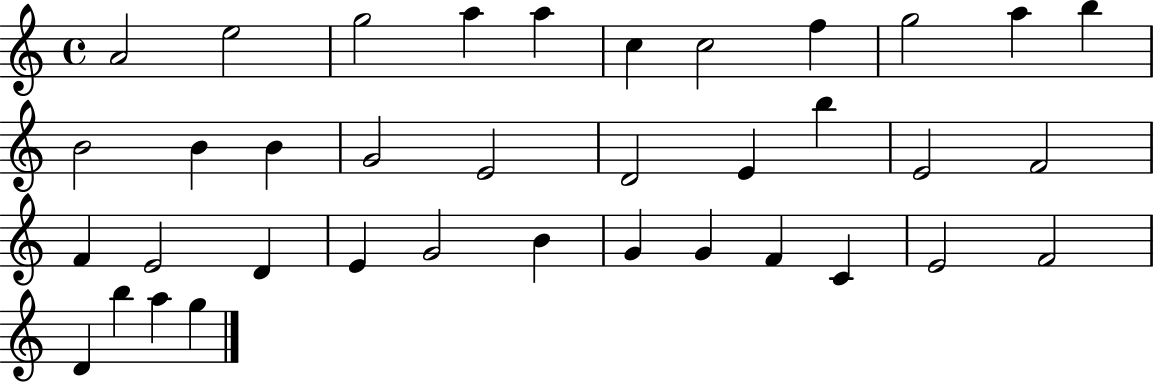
A4/h E5/h G5/h A5/q A5/q C5/q C5/h F5/q G5/h A5/q B5/q B4/h B4/q B4/q G4/h E4/h D4/h E4/q B5/q E4/h F4/h F4/q E4/h D4/q E4/q G4/h B4/q G4/q G4/q F4/q C4/q E4/h F4/h D4/q B5/q A5/q G5/q